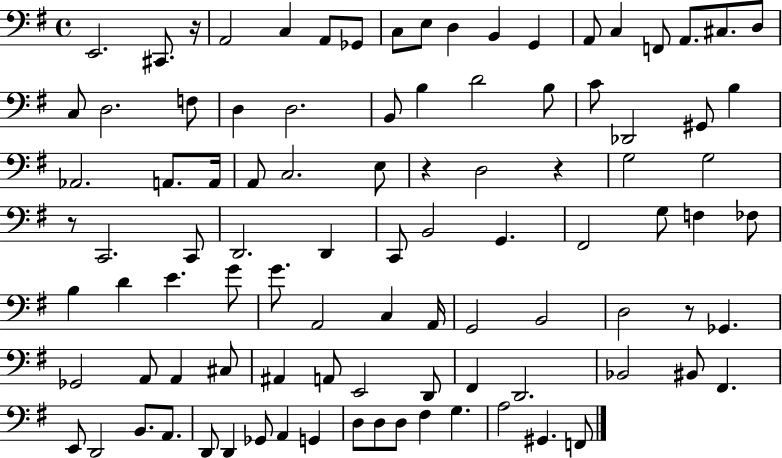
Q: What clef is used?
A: bass